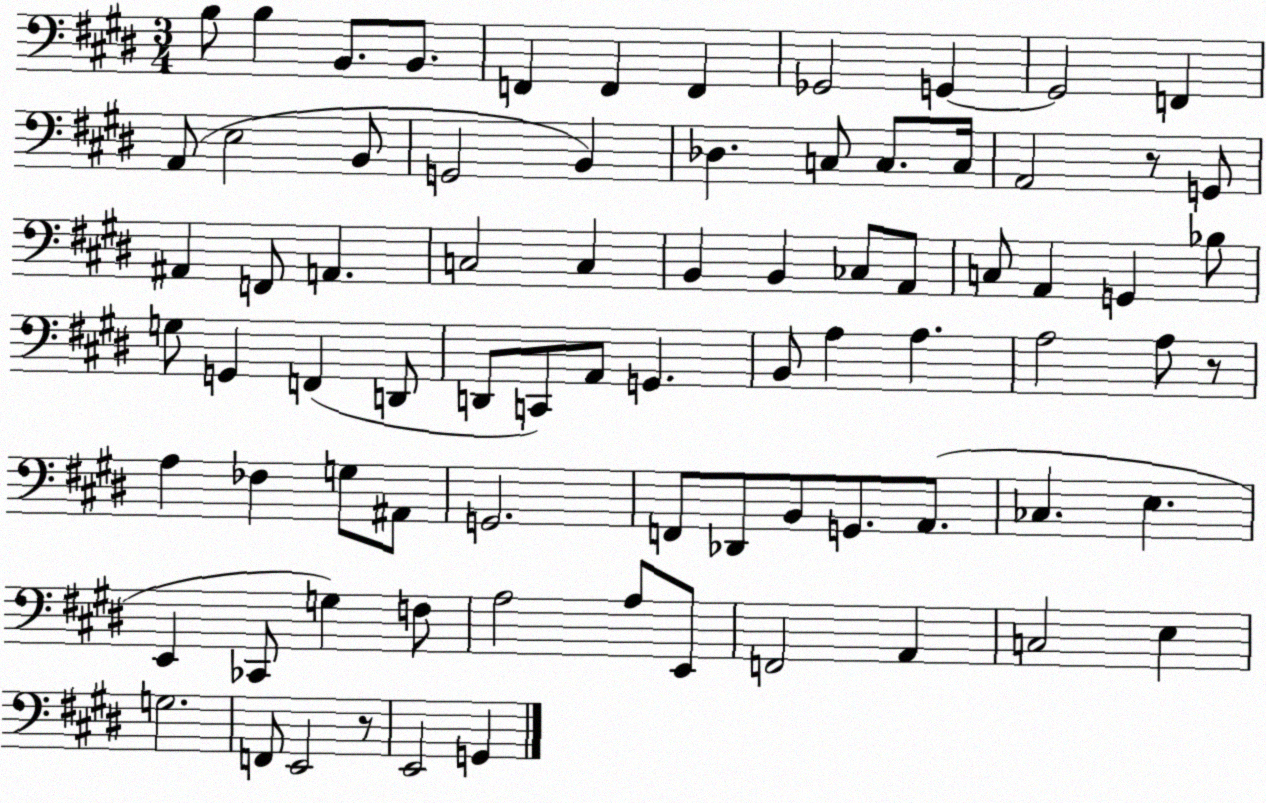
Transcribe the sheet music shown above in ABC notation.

X:1
T:
M:3/4
L:1/8
K:E clef=bass
B, B,2 B,,3/2 B,,3/2 | =F,,2 =F,,2 =F,,2 | _G,,4 =G,,2- | =G,,4 =F,,2 |
(A,, E,4 B,, | =G,,4 B,,2) | _D,3 =C, =C,3/2 =C,/2 | A,,4 z =G,, |
^A,,2 =F,, =A,,3 | =C,4 =C,2 | B,,2 B,,2 _C, A,, | =C, A,,2 =G,,2 _B, |
=G, =G,,2 (=F,,2 =D,, | =D,, =C,,) A,, =G,,3 | B,, A,2 A,3 | A,4 A, z |
A,2 _F,2 =G, ^A,, | =G,,6 | =F,, _D,, B,, =G,,3/2 (A,,3/2 | _C,3 E,3 |
E,,2 _C,, =G,2) =F, | A,4 A, E,, | =F,,4 A,,2 | =C,4 E,2 |
=G,6 | =F,, E,,4 z | E,,4 =G,,2 |]